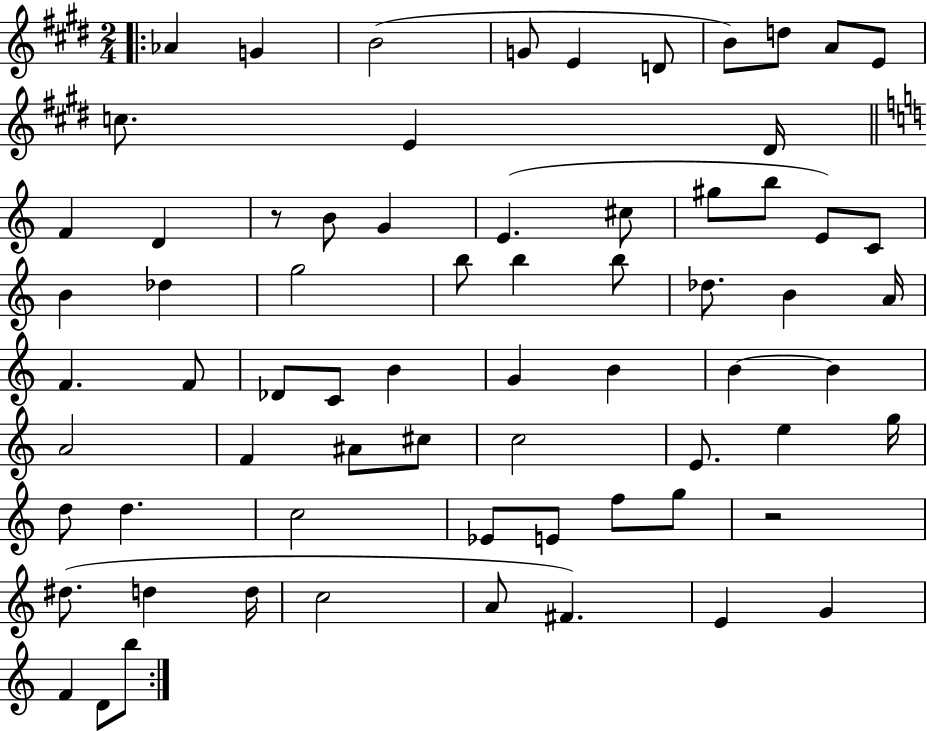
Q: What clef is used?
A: treble